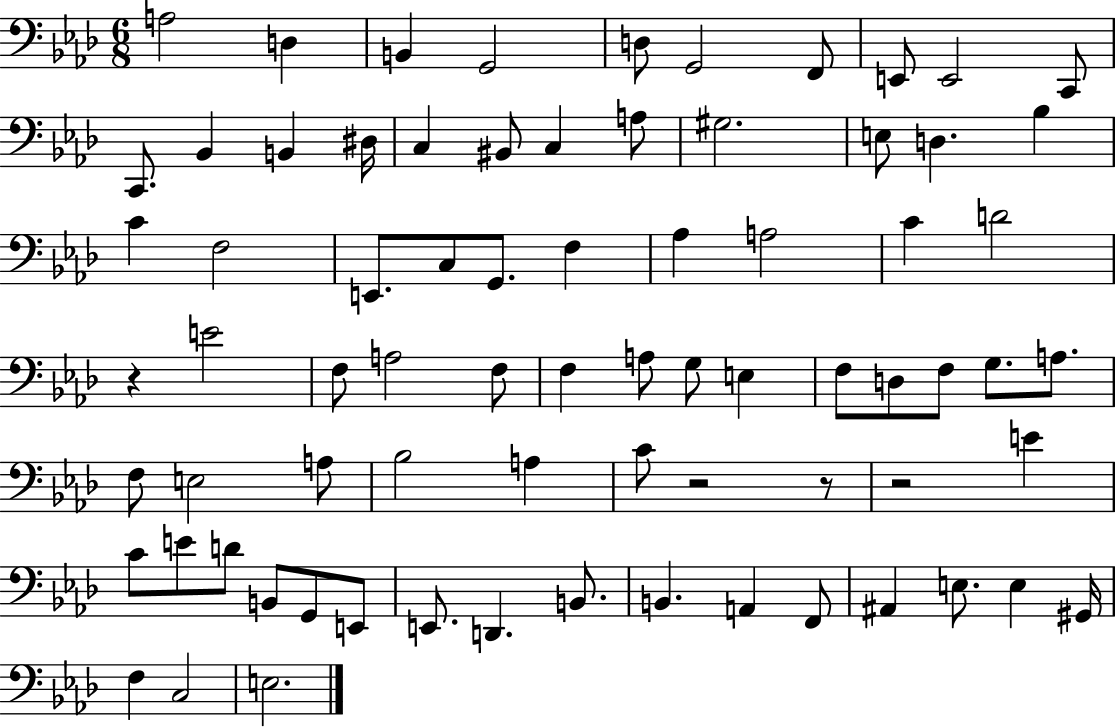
A3/h D3/q B2/q G2/h D3/e G2/h F2/e E2/e E2/h C2/e C2/e. Bb2/q B2/q D#3/s C3/q B#2/e C3/q A3/e G#3/h. E3/e D3/q. Bb3/q C4/q F3/h E2/e. C3/e G2/e. F3/q Ab3/q A3/h C4/q D4/h R/q E4/h F3/e A3/h F3/e F3/q A3/e G3/e E3/q F3/e D3/e F3/e G3/e. A3/e. F3/e E3/h A3/e Bb3/h A3/q C4/e R/h R/e R/h E4/q C4/e E4/e D4/e B2/e G2/e E2/e E2/e. D2/q. B2/e. B2/q. A2/q F2/e A#2/q E3/e. E3/q G#2/s F3/q C3/h E3/h.